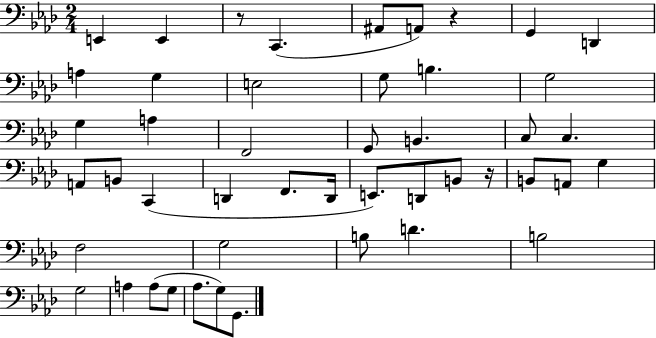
{
  \clef bass
  \numericTimeSignature
  \time 2/4
  \key aes \major
  e,4 e,4 | r8 c,4.( | ais,8 a,8) r4 | g,4 d,4 | \break a4 g4 | e2 | g8 b4. | g2 | \break g4 a4 | f,2 | g,8 b,4. | c8 c4. | \break a,8 b,8 c,4( | d,4 f,8. d,16 | e,8.) d,8 b,8 r16 | b,8 a,8 g4 | \break f2 | g2 | b8 d'4. | b2 | \break g2 | a4 a8( g8 | aes8. g8) g,8. | \bar "|."
}